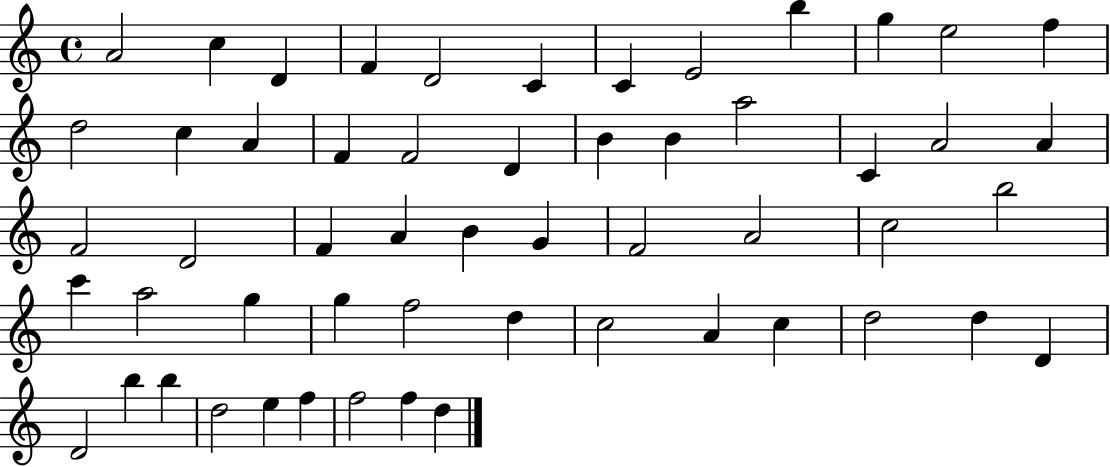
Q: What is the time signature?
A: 4/4